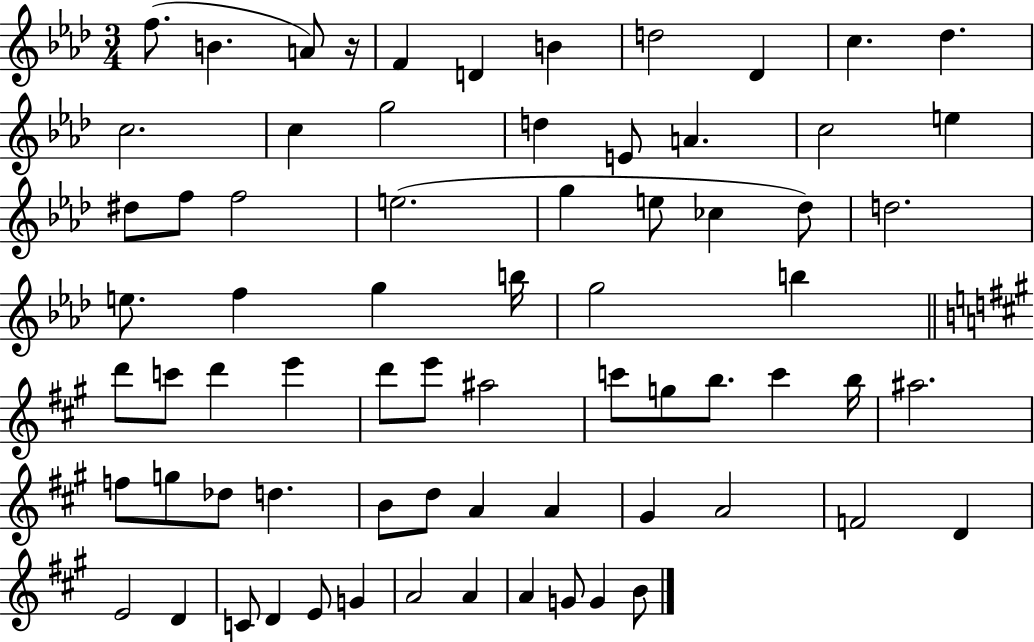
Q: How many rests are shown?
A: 1